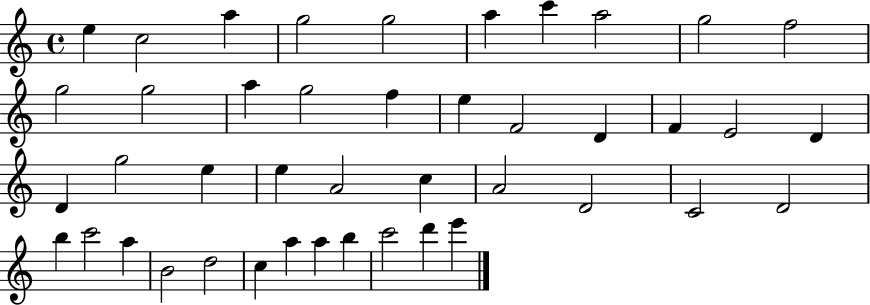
E5/q C5/h A5/q G5/h G5/h A5/q C6/q A5/h G5/h F5/h G5/h G5/h A5/q G5/h F5/q E5/q F4/h D4/q F4/q E4/h D4/q D4/q G5/h E5/q E5/q A4/h C5/q A4/h D4/h C4/h D4/h B5/q C6/h A5/q B4/h D5/h C5/q A5/q A5/q B5/q C6/h D6/q E6/q